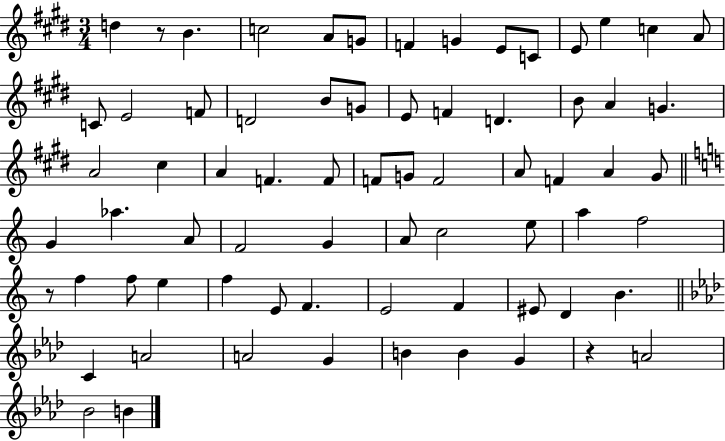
X:1
T:
M:3/4
L:1/8
K:E
=d2 z B3 | =c4 A =G | =F2 =G2 E =C | E e2 =c2 A |
=C E4 =F | =D4 B =G | E =F2 =D3 | B A2 =G3 |
A4 c2 | A2 =F3 =F | =F =G =F4 | A =F2 A2 G ||
K:C
G2 _a3 =A | F4 G2 | A c4 e | a2 f4 |
z f2 f e2 | f2 E F3 | E4 F2 | ^E D2 B3 ||
K:Fm
C2 =A4 | =A4 G2 | =B2 =B2 G2 | z2 =A4 |
B4 =B2 |]